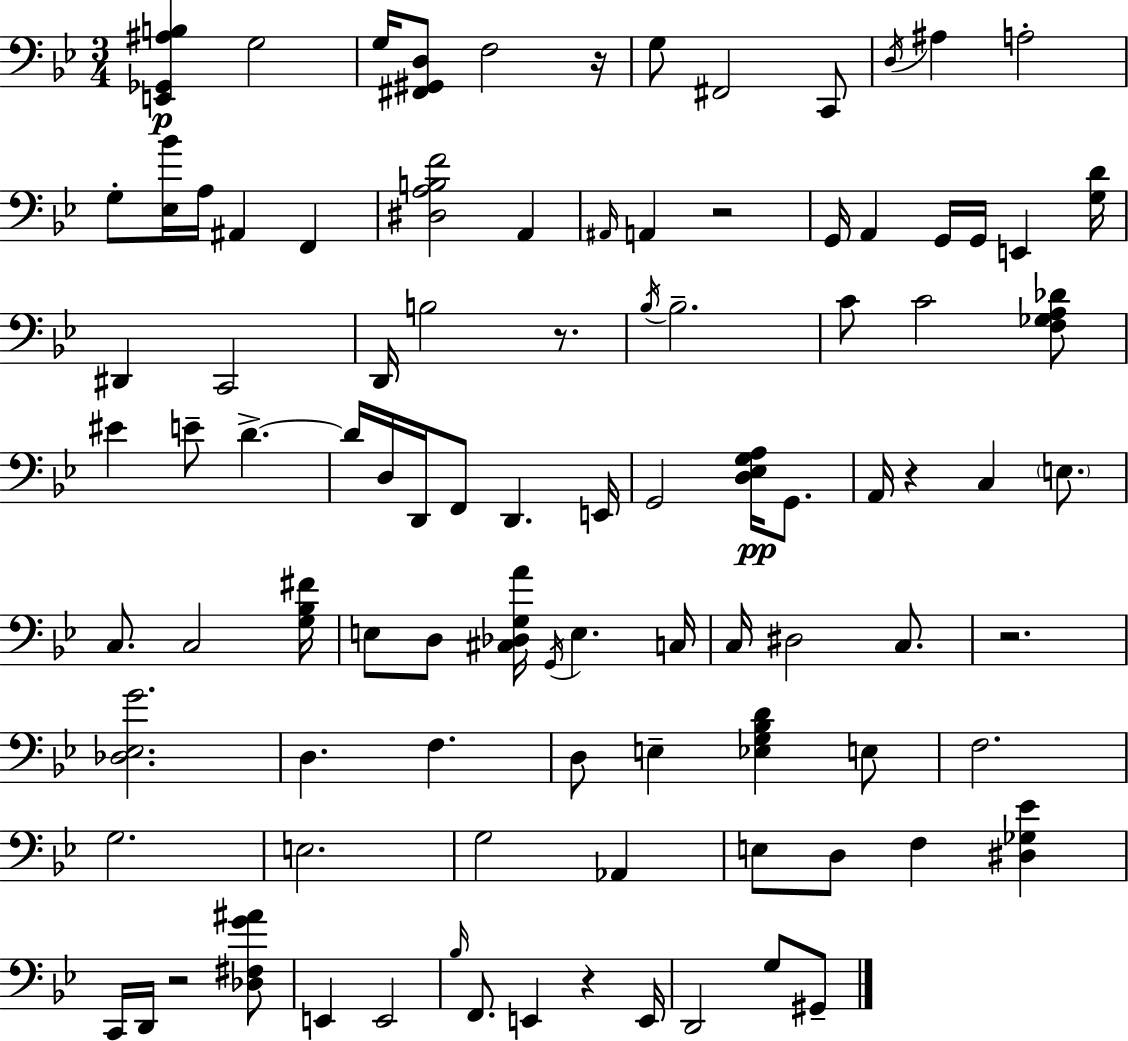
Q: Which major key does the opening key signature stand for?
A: Bb major